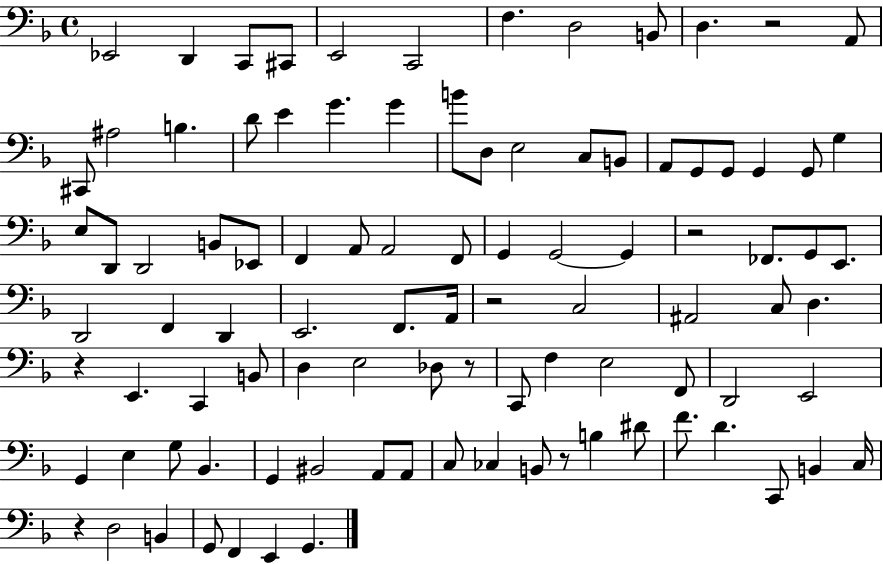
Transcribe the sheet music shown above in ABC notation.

X:1
T:
M:C
L:1/8
K:F clef=bass
_E,,4 D,,2 C,, ^C,, | E,,4 C,,4 | F,3 D,4 =B,, | D,3 z4 A,, |
^C,, ^A,4 =B,3 | D E2 G3 G2 | =B D, E,4 C, =B,, | A,, G,, G,, G,,2 G,, G,2 |
E, D,, D,,4 =B,, _E,, | F,,2 A,, A,,4 F,, | G,,2 G,,4- G,,2 | z4 _F,,3/2 G,, E,,3/2 |
D,,4 F,,2 D,,2 | E,,6 F,,3/2 A,,/2 | z4 C,4 | ^A,,4 C, D,3 |
z2 E,,3 C,,2 =B,, | D,2 E,4 _D, z | C,, F,2 E,4 F,, | D,,4 E,,4 |
G,,2 E,2 G, B,,3 | G,,2 ^B,,4 A,, A,, | C, _C,2 =B,, z =B,2 ^D | F3/2 D3 C,, =B,,2 C,/2 |
z2 D,4 =B,,2 | G,, F,,2 E,,2 G,,3 |]